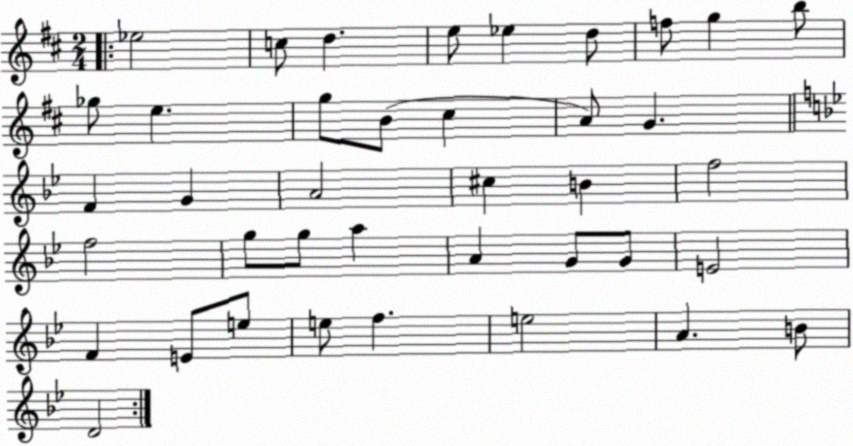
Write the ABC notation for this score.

X:1
T:
M:2/4
L:1/8
K:D
|: _e4 | =c d3 | e _e2 d | =f g2 b |
_g e3 | g (B c2 | A) G3 ||
K:Bb
F2 G2 | A4 | ^c2 =B2 | f4 |
f4 | g g a2 | A2 G G | =E4 |
F2 =E =e | =e f3 | =e4 | A3 =B |
D4 :|